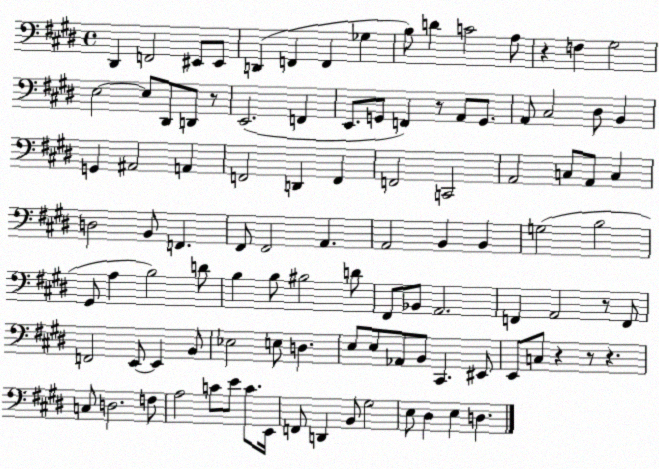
X:1
T:
M:C
L:1/8
K:E clef=bass
D,,2 =F,,4 ^E,, ^E,, | (=D,,2 =F,,2 =F,,2 _G,2 | B,) =D2 =C4 A, | z2 =F,2 G,4 |
E,4- E, D,, =D,, z | (E,,6 =F,,2 | E,,3/2 =G,, =F,,2) z A,, =G,,3/2 | A,, C,4 D, B,,2 |
=G,,2 ^A,,4 =A,,2 | =F,,4 =D,,2 =F,,2 | =F,,4 =C,,4 | A,,4 =C, A,, =C,2 |
=D,4 B,, =F,,3 | F,, F,,4 A,,3 | A,,4 B,,2 B,,2 | (=G,4 B,4 |
G,, A,2 B,4) =D | B,2 B, ^B,4 =D | F,, _B,, A,,6 | =F,,2 A,,4 z =F,, |
=F,,4 E,,- E,,2 B,, | _E,4 =E, =D,3 | E, E, _A,, B,, C,,3 ^E,, | E,, =C, z2 z z3 |
=C, =D,6 =F, | A,4 =C E =C3/2 E,,/2 | =F,, =D,,2 B,, G,4 | E, D,2 E,2 =D,3 |]